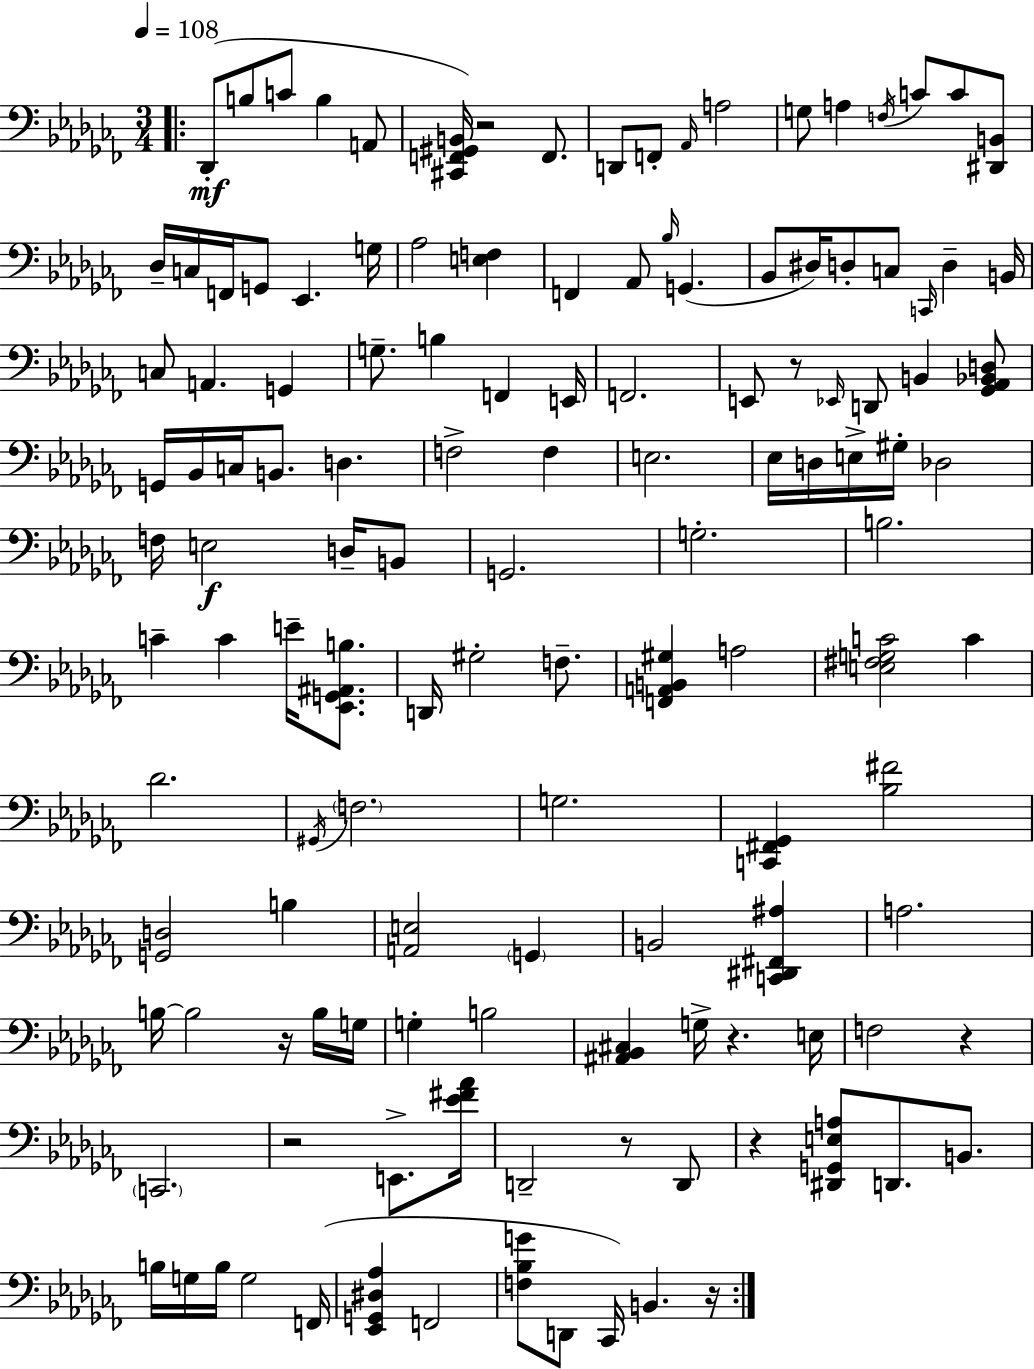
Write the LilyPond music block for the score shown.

{
  \clef bass
  \numericTimeSignature
  \time 3/4
  \key aes \minor
  \tempo 4 = 108
  \repeat volta 2 { \bar ".|:" des,8-.(\mf b8 c'8 b4 a,8 | <cis, f, gis, b,>16) r2 f,8. | d,8 f,8-. \grace { aes,16 } a2 | g8 a4 \acciaccatura { f16 } c'8 c'8 <dis, b,>8 | \break des16-- c16 f,16 g,8 ees,4. g16 | aes2 <e f>4 | f,4 aes,8 \grace { bes16 } g,4.( | bes,8 dis16) d8-. c8 \grace { c,16 } d4-- b,16 | \break c8 a,4. g,4 | g8.-- b4 f,4 e,16 | f,2. | e,8 r8 \grace { ees,16 } d,8 b,4 <ges, aes, bes, d>8 | \break g,16 bes,16 c16 b,8. d4. | f2-> f4 | e2. | ees16 d16 e16-> gis16-. des2 | \break f16 e2\f d16-- b,8 | g,2. | g2.-. | b2. | \break c'4-- c'4 e'16-- <ees, g, ais, b>8. | d,16 gis2-. f8.-- | <f, a, b, gis>4 a2 | <e fis g c'>2 c'4 | \break des'2. | \acciaccatura { gis,16 } \parenthesize f2. | g2. | <c, fis, ges,>4 <bes fis'>2 | \break <g, d>2 b4 | <a, e>2 \parenthesize g,4 | b,2 <c, dis, fis, ais>4 | a2. | \break b16~ b2 r16 b16 g16 | g4-. b2 | <ais, bes, cis>4 g16-> r4. e16 | f2 r4 | \break \parenthesize c,2. | r2 e,8.-> <ees' fis' aes'>16 | d,2-- r8 d,8 | r4 <dis, g, e a>8 d,8. b,8. | \break b16 g16 b16 g2 f,16( | <ees, g, dis aes>4 f,2 | <f bes g'>8 d,8 ces,16) b,4. r16 | }
}